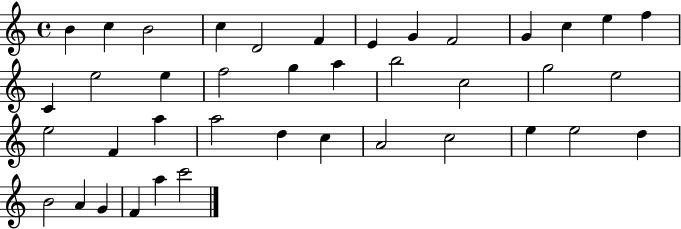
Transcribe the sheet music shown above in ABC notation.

X:1
T:
M:C
L:1/8
K:C
B2 c2 B4 | c2 D4 F2 | E2 G2 F4 | G2 c2 e2 f2 |
C2 e4 e2 | f4 g2 a2 | b4 c4 | g4 e4 |
e4 F2 a2 | a4 d2 c2 | A4 c4 | e2 e4 d2 |
B4 A2 G2 | F2 a2 c'4 |]